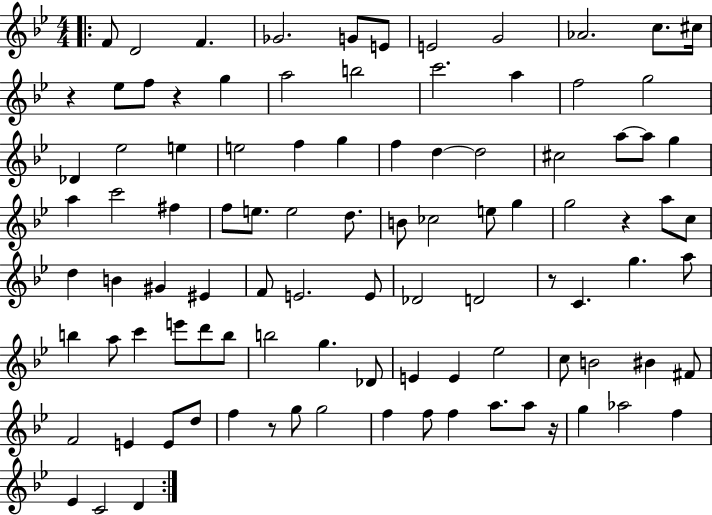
X:1
T:
M:4/4
L:1/8
K:Bb
|: F D4 F3 | _G6 =G =E | =E4 G4 | _A6 c3/2 ^c/2 |
z2 e f z2 g2 | a4 =b4 | c'6 a2 | f4 g4 |
_D2 e4 =e2 | =e4 f2 g2 | f2 d2- d4 | ^c4 a- a g2 |
a2 c'4 ^f2 | f =e3/2 =e4 d3/2 | =B _c4 =e g2 | g4 z2 a c |
d2 =B2 ^G2 ^E2 | F =E6 =E | _D4 =D4 | z C3 g3 a |
=b2 a c'2 =e' d' =b | =b4 g3 _D | =E2 =E2 _e4 | c =B4 ^B2 ^F |
F4 =E2 =E d | f2 z g g4 | f2 f f2 a3/2 a z/2 | g2 _a4 f2 |
E2 C4 D2 :|